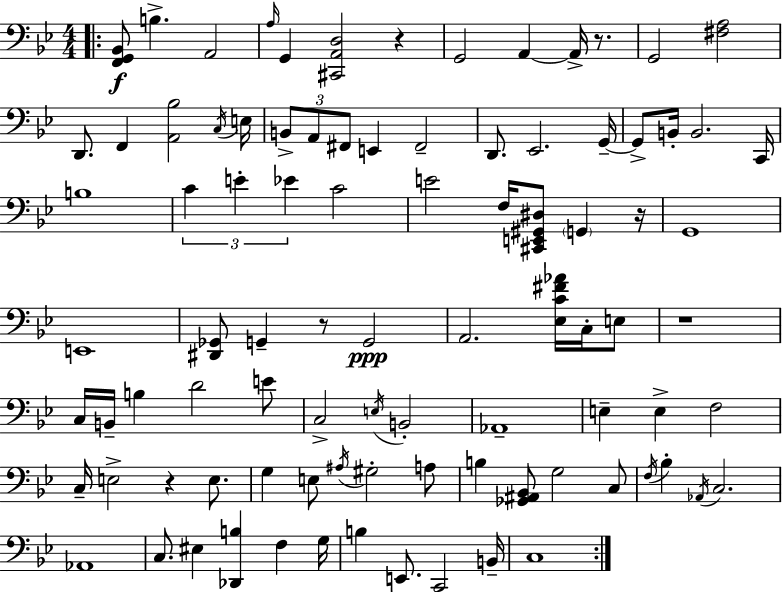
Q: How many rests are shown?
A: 6